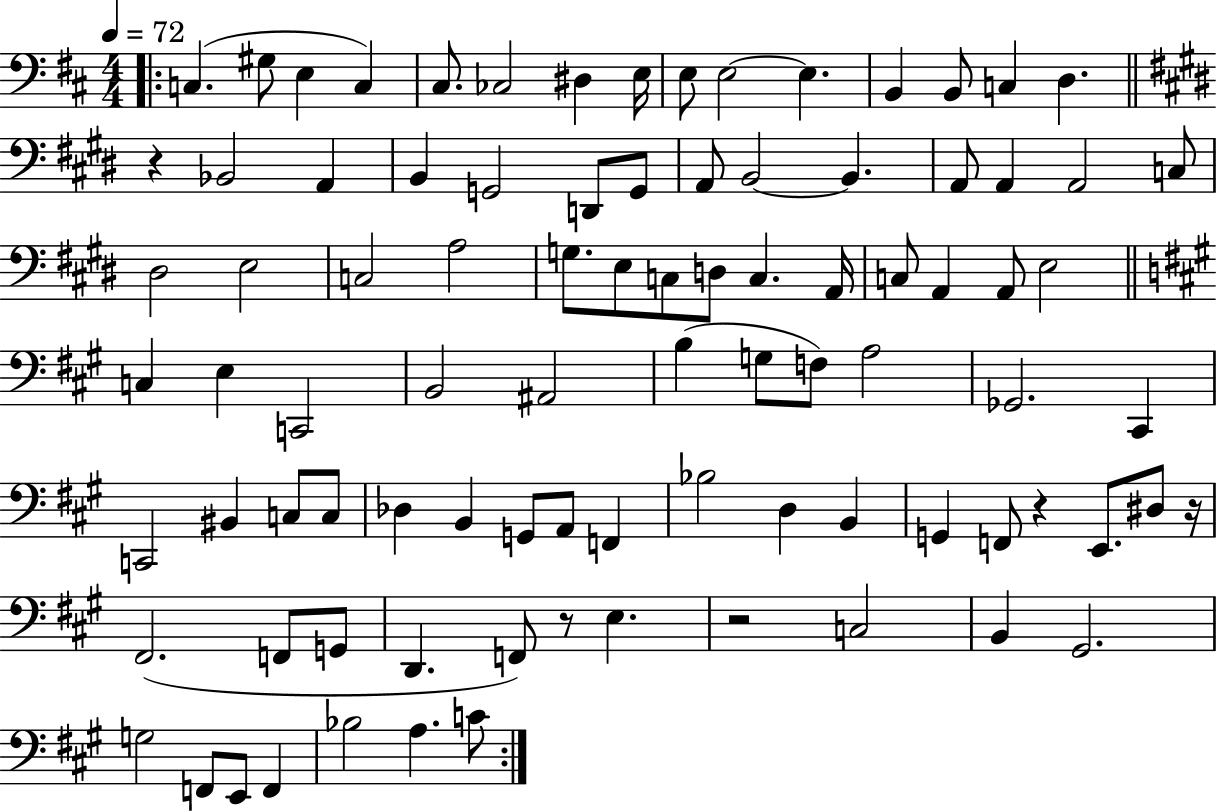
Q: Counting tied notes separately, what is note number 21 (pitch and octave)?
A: G2